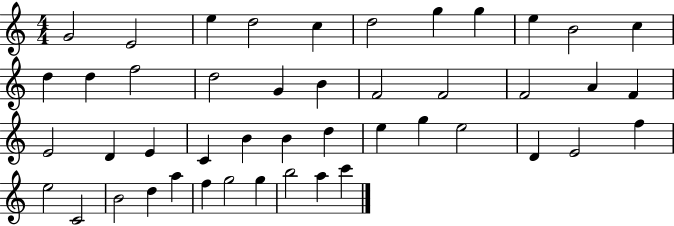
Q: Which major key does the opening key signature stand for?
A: C major